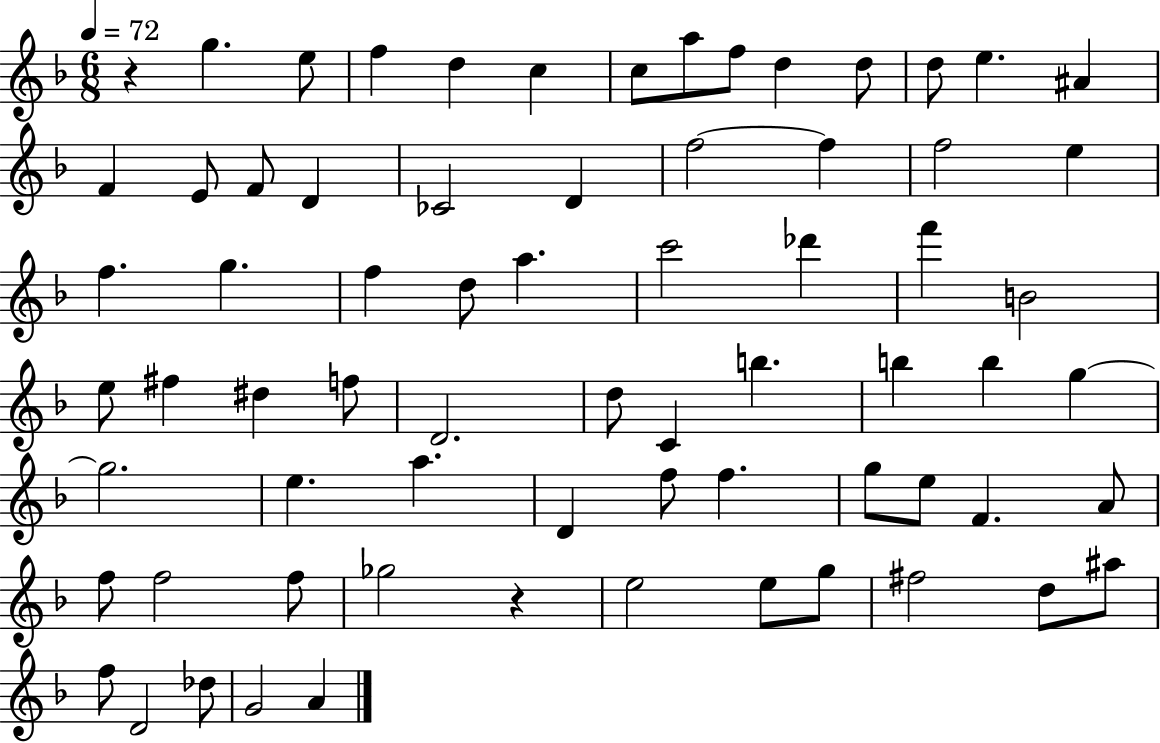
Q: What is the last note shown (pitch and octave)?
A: A4